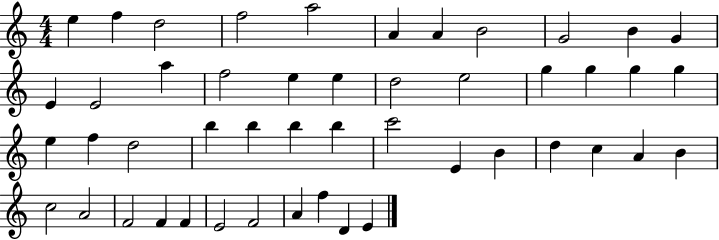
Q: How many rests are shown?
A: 0